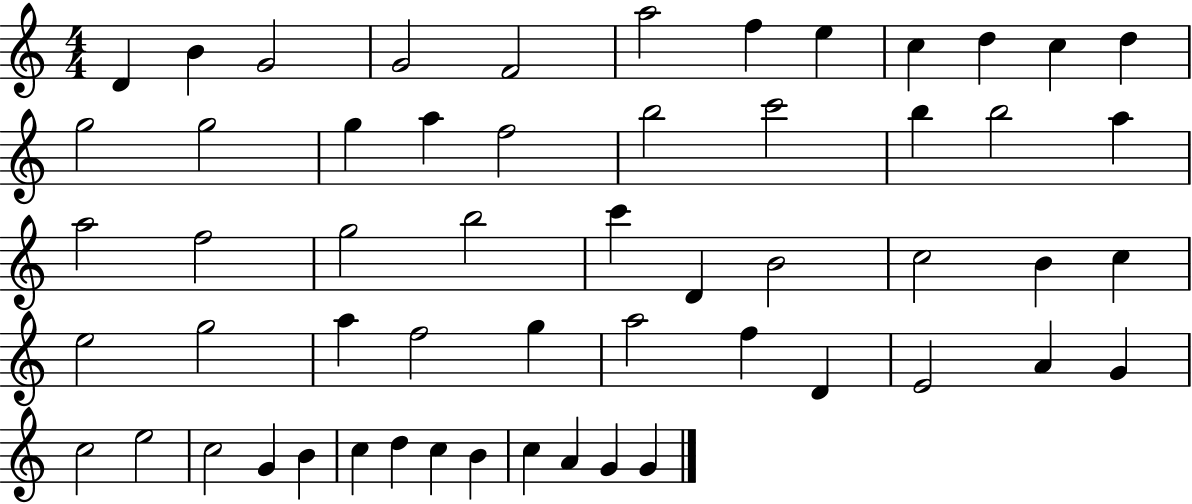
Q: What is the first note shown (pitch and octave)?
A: D4